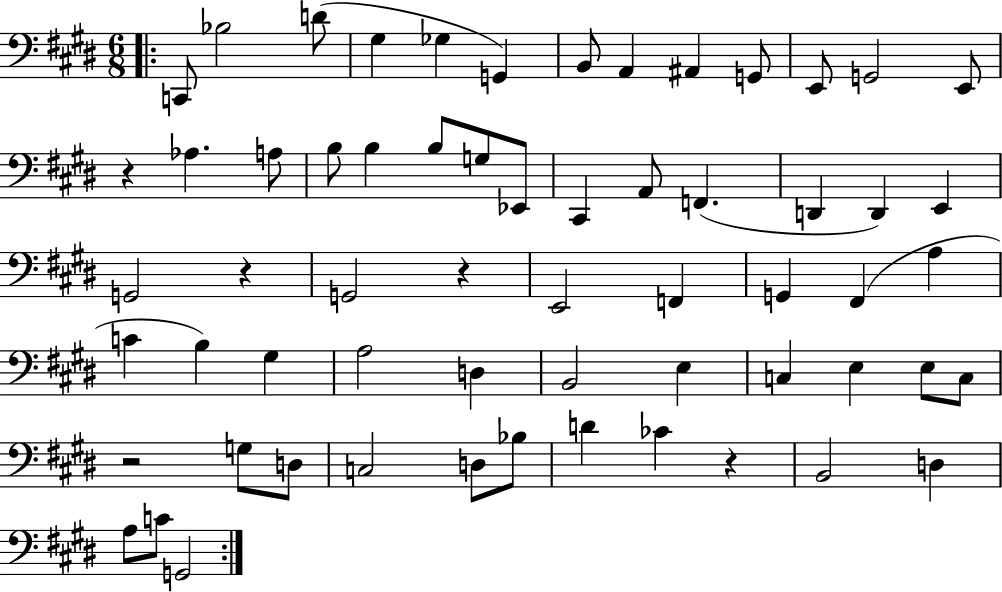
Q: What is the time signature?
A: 6/8